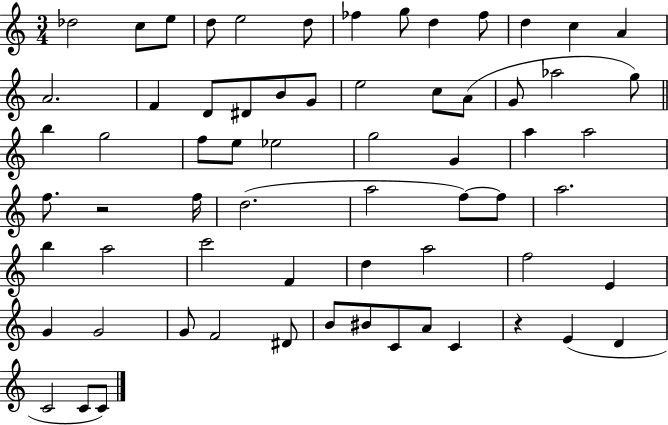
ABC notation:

X:1
T:
M:3/4
L:1/8
K:C
_d4 c e | d e4 d | _f2 g d2 _f | d2 c2 A2 |
A6 | F2 D ^D B G | e4 c (A | G _a4 g) ||
K:Am
b2 g4 | f e _e4 | g4 G2 | a2 a4 |
f3/2 z4 f/2 | (d6 | a4 f-) f | a6 |
b2 a4 | c'4 F2 | d2 a4 | f4 E2 |
G2 G4 | G F4 ^D | B ^B C A C2 | z2 (E2 D2 |
C4 C C) |]